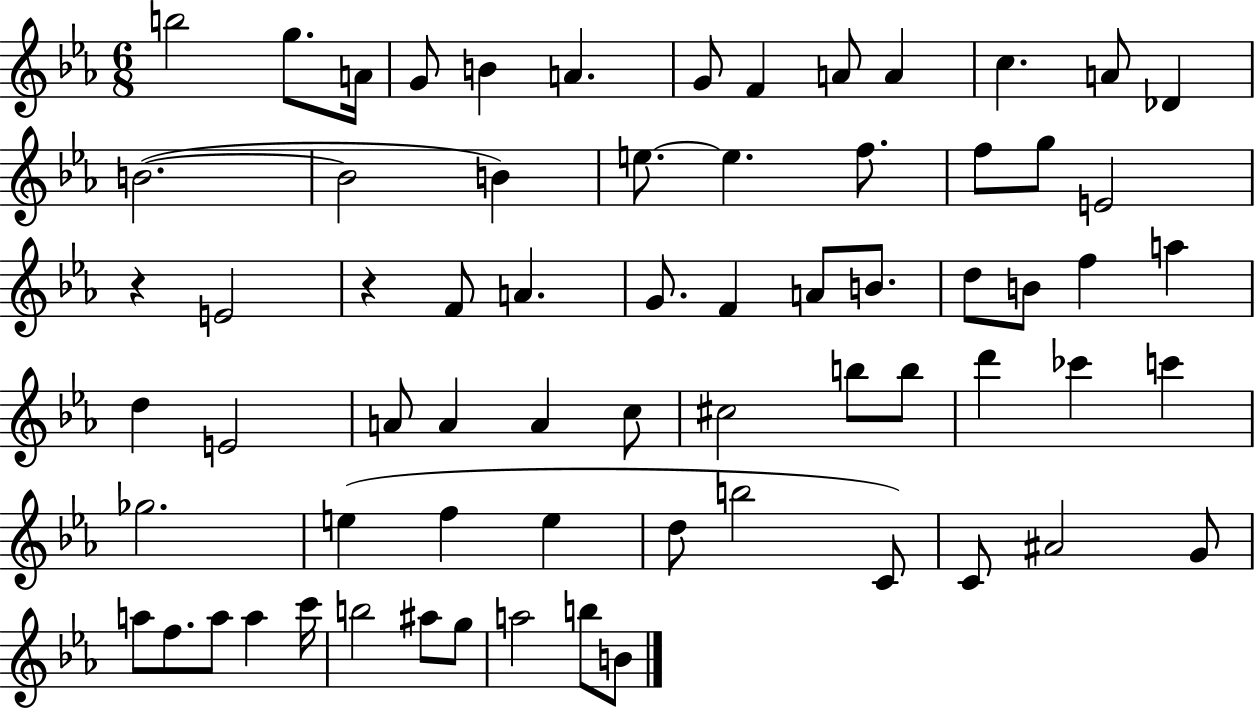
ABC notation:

X:1
T:
M:6/8
L:1/8
K:Eb
=b4 g3/2 =A/2 | G =B2 =A3 | G F2 =A =A2 | c3 =A _D2 |
(=B6- | =B4 =B2) | =e3/2- =e3 f3/2 | f g =E4 |
z2 =E4 | z2 F =A3 | G3/2 F2 =A =B3/2 | d =B f2 =a2 |
d2 =E4 | =A =A2 =A2 c | ^c4 =b =b | d'2 _c'2 =c'2 |
_g6 | (=e2 f2 =e2 | d =b4 C) | C ^A4 G |
=a f3/2 =a =a2 c'/2 | =b4 ^a g | =a4 =b =B |]